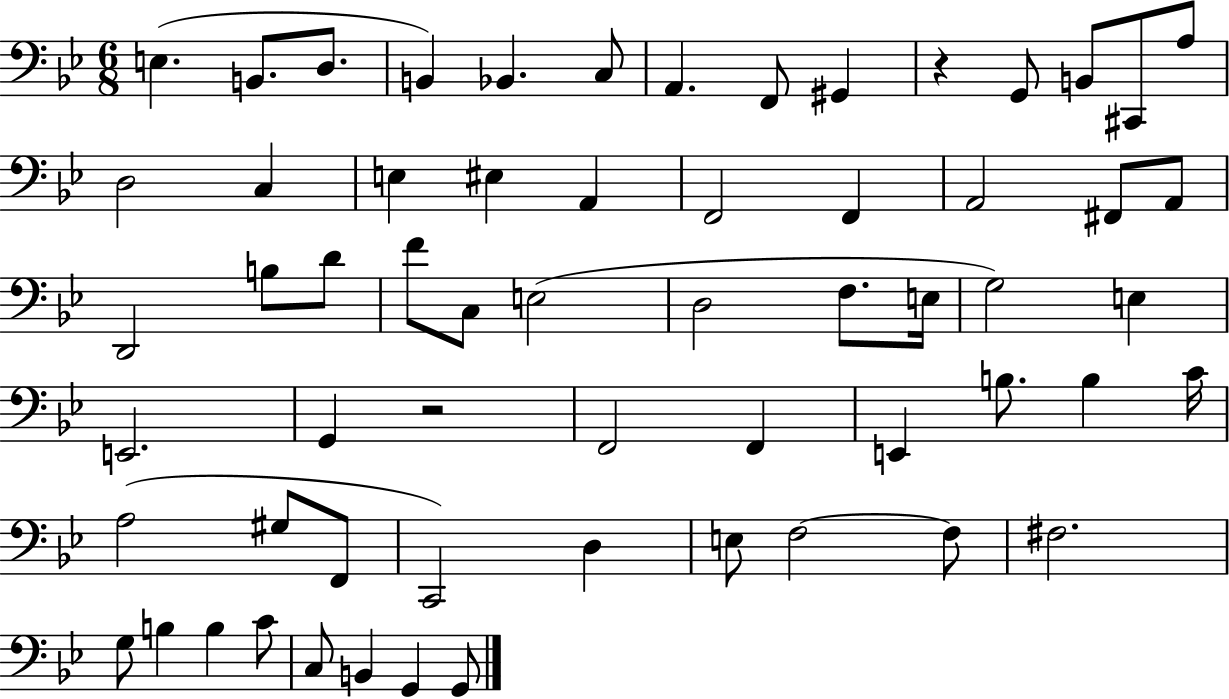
X:1
T:
M:6/8
L:1/8
K:Bb clef=bass
(=E,3 =B,,3/2 D,3/2 | =B,,2) _B,,3 C, | A,,3 F,, ^G,,2 | z2 G,, =B,, ^C,, A, |
D,4 C,2 | =E,2 ^E,2 A,,2 | F,,4 F,,2 | A,,4 ^F,, A,, |
D,,4 =B, D | F C, (=E,4 | D,4 F,3/2 =E,/2 | G,4) =E,2 |
=E,,6 | G,,2 z4 | F,,4 F,,2 | =E,,2 =B,3/2 =B,2 C/2 |
(A,4 ^G, F,, | C,,4) D,2 | =E, F,4- F, | ^F,6 |
G, =B,2 =B,2 C | C, =B,,2 G,,2 G,, |]